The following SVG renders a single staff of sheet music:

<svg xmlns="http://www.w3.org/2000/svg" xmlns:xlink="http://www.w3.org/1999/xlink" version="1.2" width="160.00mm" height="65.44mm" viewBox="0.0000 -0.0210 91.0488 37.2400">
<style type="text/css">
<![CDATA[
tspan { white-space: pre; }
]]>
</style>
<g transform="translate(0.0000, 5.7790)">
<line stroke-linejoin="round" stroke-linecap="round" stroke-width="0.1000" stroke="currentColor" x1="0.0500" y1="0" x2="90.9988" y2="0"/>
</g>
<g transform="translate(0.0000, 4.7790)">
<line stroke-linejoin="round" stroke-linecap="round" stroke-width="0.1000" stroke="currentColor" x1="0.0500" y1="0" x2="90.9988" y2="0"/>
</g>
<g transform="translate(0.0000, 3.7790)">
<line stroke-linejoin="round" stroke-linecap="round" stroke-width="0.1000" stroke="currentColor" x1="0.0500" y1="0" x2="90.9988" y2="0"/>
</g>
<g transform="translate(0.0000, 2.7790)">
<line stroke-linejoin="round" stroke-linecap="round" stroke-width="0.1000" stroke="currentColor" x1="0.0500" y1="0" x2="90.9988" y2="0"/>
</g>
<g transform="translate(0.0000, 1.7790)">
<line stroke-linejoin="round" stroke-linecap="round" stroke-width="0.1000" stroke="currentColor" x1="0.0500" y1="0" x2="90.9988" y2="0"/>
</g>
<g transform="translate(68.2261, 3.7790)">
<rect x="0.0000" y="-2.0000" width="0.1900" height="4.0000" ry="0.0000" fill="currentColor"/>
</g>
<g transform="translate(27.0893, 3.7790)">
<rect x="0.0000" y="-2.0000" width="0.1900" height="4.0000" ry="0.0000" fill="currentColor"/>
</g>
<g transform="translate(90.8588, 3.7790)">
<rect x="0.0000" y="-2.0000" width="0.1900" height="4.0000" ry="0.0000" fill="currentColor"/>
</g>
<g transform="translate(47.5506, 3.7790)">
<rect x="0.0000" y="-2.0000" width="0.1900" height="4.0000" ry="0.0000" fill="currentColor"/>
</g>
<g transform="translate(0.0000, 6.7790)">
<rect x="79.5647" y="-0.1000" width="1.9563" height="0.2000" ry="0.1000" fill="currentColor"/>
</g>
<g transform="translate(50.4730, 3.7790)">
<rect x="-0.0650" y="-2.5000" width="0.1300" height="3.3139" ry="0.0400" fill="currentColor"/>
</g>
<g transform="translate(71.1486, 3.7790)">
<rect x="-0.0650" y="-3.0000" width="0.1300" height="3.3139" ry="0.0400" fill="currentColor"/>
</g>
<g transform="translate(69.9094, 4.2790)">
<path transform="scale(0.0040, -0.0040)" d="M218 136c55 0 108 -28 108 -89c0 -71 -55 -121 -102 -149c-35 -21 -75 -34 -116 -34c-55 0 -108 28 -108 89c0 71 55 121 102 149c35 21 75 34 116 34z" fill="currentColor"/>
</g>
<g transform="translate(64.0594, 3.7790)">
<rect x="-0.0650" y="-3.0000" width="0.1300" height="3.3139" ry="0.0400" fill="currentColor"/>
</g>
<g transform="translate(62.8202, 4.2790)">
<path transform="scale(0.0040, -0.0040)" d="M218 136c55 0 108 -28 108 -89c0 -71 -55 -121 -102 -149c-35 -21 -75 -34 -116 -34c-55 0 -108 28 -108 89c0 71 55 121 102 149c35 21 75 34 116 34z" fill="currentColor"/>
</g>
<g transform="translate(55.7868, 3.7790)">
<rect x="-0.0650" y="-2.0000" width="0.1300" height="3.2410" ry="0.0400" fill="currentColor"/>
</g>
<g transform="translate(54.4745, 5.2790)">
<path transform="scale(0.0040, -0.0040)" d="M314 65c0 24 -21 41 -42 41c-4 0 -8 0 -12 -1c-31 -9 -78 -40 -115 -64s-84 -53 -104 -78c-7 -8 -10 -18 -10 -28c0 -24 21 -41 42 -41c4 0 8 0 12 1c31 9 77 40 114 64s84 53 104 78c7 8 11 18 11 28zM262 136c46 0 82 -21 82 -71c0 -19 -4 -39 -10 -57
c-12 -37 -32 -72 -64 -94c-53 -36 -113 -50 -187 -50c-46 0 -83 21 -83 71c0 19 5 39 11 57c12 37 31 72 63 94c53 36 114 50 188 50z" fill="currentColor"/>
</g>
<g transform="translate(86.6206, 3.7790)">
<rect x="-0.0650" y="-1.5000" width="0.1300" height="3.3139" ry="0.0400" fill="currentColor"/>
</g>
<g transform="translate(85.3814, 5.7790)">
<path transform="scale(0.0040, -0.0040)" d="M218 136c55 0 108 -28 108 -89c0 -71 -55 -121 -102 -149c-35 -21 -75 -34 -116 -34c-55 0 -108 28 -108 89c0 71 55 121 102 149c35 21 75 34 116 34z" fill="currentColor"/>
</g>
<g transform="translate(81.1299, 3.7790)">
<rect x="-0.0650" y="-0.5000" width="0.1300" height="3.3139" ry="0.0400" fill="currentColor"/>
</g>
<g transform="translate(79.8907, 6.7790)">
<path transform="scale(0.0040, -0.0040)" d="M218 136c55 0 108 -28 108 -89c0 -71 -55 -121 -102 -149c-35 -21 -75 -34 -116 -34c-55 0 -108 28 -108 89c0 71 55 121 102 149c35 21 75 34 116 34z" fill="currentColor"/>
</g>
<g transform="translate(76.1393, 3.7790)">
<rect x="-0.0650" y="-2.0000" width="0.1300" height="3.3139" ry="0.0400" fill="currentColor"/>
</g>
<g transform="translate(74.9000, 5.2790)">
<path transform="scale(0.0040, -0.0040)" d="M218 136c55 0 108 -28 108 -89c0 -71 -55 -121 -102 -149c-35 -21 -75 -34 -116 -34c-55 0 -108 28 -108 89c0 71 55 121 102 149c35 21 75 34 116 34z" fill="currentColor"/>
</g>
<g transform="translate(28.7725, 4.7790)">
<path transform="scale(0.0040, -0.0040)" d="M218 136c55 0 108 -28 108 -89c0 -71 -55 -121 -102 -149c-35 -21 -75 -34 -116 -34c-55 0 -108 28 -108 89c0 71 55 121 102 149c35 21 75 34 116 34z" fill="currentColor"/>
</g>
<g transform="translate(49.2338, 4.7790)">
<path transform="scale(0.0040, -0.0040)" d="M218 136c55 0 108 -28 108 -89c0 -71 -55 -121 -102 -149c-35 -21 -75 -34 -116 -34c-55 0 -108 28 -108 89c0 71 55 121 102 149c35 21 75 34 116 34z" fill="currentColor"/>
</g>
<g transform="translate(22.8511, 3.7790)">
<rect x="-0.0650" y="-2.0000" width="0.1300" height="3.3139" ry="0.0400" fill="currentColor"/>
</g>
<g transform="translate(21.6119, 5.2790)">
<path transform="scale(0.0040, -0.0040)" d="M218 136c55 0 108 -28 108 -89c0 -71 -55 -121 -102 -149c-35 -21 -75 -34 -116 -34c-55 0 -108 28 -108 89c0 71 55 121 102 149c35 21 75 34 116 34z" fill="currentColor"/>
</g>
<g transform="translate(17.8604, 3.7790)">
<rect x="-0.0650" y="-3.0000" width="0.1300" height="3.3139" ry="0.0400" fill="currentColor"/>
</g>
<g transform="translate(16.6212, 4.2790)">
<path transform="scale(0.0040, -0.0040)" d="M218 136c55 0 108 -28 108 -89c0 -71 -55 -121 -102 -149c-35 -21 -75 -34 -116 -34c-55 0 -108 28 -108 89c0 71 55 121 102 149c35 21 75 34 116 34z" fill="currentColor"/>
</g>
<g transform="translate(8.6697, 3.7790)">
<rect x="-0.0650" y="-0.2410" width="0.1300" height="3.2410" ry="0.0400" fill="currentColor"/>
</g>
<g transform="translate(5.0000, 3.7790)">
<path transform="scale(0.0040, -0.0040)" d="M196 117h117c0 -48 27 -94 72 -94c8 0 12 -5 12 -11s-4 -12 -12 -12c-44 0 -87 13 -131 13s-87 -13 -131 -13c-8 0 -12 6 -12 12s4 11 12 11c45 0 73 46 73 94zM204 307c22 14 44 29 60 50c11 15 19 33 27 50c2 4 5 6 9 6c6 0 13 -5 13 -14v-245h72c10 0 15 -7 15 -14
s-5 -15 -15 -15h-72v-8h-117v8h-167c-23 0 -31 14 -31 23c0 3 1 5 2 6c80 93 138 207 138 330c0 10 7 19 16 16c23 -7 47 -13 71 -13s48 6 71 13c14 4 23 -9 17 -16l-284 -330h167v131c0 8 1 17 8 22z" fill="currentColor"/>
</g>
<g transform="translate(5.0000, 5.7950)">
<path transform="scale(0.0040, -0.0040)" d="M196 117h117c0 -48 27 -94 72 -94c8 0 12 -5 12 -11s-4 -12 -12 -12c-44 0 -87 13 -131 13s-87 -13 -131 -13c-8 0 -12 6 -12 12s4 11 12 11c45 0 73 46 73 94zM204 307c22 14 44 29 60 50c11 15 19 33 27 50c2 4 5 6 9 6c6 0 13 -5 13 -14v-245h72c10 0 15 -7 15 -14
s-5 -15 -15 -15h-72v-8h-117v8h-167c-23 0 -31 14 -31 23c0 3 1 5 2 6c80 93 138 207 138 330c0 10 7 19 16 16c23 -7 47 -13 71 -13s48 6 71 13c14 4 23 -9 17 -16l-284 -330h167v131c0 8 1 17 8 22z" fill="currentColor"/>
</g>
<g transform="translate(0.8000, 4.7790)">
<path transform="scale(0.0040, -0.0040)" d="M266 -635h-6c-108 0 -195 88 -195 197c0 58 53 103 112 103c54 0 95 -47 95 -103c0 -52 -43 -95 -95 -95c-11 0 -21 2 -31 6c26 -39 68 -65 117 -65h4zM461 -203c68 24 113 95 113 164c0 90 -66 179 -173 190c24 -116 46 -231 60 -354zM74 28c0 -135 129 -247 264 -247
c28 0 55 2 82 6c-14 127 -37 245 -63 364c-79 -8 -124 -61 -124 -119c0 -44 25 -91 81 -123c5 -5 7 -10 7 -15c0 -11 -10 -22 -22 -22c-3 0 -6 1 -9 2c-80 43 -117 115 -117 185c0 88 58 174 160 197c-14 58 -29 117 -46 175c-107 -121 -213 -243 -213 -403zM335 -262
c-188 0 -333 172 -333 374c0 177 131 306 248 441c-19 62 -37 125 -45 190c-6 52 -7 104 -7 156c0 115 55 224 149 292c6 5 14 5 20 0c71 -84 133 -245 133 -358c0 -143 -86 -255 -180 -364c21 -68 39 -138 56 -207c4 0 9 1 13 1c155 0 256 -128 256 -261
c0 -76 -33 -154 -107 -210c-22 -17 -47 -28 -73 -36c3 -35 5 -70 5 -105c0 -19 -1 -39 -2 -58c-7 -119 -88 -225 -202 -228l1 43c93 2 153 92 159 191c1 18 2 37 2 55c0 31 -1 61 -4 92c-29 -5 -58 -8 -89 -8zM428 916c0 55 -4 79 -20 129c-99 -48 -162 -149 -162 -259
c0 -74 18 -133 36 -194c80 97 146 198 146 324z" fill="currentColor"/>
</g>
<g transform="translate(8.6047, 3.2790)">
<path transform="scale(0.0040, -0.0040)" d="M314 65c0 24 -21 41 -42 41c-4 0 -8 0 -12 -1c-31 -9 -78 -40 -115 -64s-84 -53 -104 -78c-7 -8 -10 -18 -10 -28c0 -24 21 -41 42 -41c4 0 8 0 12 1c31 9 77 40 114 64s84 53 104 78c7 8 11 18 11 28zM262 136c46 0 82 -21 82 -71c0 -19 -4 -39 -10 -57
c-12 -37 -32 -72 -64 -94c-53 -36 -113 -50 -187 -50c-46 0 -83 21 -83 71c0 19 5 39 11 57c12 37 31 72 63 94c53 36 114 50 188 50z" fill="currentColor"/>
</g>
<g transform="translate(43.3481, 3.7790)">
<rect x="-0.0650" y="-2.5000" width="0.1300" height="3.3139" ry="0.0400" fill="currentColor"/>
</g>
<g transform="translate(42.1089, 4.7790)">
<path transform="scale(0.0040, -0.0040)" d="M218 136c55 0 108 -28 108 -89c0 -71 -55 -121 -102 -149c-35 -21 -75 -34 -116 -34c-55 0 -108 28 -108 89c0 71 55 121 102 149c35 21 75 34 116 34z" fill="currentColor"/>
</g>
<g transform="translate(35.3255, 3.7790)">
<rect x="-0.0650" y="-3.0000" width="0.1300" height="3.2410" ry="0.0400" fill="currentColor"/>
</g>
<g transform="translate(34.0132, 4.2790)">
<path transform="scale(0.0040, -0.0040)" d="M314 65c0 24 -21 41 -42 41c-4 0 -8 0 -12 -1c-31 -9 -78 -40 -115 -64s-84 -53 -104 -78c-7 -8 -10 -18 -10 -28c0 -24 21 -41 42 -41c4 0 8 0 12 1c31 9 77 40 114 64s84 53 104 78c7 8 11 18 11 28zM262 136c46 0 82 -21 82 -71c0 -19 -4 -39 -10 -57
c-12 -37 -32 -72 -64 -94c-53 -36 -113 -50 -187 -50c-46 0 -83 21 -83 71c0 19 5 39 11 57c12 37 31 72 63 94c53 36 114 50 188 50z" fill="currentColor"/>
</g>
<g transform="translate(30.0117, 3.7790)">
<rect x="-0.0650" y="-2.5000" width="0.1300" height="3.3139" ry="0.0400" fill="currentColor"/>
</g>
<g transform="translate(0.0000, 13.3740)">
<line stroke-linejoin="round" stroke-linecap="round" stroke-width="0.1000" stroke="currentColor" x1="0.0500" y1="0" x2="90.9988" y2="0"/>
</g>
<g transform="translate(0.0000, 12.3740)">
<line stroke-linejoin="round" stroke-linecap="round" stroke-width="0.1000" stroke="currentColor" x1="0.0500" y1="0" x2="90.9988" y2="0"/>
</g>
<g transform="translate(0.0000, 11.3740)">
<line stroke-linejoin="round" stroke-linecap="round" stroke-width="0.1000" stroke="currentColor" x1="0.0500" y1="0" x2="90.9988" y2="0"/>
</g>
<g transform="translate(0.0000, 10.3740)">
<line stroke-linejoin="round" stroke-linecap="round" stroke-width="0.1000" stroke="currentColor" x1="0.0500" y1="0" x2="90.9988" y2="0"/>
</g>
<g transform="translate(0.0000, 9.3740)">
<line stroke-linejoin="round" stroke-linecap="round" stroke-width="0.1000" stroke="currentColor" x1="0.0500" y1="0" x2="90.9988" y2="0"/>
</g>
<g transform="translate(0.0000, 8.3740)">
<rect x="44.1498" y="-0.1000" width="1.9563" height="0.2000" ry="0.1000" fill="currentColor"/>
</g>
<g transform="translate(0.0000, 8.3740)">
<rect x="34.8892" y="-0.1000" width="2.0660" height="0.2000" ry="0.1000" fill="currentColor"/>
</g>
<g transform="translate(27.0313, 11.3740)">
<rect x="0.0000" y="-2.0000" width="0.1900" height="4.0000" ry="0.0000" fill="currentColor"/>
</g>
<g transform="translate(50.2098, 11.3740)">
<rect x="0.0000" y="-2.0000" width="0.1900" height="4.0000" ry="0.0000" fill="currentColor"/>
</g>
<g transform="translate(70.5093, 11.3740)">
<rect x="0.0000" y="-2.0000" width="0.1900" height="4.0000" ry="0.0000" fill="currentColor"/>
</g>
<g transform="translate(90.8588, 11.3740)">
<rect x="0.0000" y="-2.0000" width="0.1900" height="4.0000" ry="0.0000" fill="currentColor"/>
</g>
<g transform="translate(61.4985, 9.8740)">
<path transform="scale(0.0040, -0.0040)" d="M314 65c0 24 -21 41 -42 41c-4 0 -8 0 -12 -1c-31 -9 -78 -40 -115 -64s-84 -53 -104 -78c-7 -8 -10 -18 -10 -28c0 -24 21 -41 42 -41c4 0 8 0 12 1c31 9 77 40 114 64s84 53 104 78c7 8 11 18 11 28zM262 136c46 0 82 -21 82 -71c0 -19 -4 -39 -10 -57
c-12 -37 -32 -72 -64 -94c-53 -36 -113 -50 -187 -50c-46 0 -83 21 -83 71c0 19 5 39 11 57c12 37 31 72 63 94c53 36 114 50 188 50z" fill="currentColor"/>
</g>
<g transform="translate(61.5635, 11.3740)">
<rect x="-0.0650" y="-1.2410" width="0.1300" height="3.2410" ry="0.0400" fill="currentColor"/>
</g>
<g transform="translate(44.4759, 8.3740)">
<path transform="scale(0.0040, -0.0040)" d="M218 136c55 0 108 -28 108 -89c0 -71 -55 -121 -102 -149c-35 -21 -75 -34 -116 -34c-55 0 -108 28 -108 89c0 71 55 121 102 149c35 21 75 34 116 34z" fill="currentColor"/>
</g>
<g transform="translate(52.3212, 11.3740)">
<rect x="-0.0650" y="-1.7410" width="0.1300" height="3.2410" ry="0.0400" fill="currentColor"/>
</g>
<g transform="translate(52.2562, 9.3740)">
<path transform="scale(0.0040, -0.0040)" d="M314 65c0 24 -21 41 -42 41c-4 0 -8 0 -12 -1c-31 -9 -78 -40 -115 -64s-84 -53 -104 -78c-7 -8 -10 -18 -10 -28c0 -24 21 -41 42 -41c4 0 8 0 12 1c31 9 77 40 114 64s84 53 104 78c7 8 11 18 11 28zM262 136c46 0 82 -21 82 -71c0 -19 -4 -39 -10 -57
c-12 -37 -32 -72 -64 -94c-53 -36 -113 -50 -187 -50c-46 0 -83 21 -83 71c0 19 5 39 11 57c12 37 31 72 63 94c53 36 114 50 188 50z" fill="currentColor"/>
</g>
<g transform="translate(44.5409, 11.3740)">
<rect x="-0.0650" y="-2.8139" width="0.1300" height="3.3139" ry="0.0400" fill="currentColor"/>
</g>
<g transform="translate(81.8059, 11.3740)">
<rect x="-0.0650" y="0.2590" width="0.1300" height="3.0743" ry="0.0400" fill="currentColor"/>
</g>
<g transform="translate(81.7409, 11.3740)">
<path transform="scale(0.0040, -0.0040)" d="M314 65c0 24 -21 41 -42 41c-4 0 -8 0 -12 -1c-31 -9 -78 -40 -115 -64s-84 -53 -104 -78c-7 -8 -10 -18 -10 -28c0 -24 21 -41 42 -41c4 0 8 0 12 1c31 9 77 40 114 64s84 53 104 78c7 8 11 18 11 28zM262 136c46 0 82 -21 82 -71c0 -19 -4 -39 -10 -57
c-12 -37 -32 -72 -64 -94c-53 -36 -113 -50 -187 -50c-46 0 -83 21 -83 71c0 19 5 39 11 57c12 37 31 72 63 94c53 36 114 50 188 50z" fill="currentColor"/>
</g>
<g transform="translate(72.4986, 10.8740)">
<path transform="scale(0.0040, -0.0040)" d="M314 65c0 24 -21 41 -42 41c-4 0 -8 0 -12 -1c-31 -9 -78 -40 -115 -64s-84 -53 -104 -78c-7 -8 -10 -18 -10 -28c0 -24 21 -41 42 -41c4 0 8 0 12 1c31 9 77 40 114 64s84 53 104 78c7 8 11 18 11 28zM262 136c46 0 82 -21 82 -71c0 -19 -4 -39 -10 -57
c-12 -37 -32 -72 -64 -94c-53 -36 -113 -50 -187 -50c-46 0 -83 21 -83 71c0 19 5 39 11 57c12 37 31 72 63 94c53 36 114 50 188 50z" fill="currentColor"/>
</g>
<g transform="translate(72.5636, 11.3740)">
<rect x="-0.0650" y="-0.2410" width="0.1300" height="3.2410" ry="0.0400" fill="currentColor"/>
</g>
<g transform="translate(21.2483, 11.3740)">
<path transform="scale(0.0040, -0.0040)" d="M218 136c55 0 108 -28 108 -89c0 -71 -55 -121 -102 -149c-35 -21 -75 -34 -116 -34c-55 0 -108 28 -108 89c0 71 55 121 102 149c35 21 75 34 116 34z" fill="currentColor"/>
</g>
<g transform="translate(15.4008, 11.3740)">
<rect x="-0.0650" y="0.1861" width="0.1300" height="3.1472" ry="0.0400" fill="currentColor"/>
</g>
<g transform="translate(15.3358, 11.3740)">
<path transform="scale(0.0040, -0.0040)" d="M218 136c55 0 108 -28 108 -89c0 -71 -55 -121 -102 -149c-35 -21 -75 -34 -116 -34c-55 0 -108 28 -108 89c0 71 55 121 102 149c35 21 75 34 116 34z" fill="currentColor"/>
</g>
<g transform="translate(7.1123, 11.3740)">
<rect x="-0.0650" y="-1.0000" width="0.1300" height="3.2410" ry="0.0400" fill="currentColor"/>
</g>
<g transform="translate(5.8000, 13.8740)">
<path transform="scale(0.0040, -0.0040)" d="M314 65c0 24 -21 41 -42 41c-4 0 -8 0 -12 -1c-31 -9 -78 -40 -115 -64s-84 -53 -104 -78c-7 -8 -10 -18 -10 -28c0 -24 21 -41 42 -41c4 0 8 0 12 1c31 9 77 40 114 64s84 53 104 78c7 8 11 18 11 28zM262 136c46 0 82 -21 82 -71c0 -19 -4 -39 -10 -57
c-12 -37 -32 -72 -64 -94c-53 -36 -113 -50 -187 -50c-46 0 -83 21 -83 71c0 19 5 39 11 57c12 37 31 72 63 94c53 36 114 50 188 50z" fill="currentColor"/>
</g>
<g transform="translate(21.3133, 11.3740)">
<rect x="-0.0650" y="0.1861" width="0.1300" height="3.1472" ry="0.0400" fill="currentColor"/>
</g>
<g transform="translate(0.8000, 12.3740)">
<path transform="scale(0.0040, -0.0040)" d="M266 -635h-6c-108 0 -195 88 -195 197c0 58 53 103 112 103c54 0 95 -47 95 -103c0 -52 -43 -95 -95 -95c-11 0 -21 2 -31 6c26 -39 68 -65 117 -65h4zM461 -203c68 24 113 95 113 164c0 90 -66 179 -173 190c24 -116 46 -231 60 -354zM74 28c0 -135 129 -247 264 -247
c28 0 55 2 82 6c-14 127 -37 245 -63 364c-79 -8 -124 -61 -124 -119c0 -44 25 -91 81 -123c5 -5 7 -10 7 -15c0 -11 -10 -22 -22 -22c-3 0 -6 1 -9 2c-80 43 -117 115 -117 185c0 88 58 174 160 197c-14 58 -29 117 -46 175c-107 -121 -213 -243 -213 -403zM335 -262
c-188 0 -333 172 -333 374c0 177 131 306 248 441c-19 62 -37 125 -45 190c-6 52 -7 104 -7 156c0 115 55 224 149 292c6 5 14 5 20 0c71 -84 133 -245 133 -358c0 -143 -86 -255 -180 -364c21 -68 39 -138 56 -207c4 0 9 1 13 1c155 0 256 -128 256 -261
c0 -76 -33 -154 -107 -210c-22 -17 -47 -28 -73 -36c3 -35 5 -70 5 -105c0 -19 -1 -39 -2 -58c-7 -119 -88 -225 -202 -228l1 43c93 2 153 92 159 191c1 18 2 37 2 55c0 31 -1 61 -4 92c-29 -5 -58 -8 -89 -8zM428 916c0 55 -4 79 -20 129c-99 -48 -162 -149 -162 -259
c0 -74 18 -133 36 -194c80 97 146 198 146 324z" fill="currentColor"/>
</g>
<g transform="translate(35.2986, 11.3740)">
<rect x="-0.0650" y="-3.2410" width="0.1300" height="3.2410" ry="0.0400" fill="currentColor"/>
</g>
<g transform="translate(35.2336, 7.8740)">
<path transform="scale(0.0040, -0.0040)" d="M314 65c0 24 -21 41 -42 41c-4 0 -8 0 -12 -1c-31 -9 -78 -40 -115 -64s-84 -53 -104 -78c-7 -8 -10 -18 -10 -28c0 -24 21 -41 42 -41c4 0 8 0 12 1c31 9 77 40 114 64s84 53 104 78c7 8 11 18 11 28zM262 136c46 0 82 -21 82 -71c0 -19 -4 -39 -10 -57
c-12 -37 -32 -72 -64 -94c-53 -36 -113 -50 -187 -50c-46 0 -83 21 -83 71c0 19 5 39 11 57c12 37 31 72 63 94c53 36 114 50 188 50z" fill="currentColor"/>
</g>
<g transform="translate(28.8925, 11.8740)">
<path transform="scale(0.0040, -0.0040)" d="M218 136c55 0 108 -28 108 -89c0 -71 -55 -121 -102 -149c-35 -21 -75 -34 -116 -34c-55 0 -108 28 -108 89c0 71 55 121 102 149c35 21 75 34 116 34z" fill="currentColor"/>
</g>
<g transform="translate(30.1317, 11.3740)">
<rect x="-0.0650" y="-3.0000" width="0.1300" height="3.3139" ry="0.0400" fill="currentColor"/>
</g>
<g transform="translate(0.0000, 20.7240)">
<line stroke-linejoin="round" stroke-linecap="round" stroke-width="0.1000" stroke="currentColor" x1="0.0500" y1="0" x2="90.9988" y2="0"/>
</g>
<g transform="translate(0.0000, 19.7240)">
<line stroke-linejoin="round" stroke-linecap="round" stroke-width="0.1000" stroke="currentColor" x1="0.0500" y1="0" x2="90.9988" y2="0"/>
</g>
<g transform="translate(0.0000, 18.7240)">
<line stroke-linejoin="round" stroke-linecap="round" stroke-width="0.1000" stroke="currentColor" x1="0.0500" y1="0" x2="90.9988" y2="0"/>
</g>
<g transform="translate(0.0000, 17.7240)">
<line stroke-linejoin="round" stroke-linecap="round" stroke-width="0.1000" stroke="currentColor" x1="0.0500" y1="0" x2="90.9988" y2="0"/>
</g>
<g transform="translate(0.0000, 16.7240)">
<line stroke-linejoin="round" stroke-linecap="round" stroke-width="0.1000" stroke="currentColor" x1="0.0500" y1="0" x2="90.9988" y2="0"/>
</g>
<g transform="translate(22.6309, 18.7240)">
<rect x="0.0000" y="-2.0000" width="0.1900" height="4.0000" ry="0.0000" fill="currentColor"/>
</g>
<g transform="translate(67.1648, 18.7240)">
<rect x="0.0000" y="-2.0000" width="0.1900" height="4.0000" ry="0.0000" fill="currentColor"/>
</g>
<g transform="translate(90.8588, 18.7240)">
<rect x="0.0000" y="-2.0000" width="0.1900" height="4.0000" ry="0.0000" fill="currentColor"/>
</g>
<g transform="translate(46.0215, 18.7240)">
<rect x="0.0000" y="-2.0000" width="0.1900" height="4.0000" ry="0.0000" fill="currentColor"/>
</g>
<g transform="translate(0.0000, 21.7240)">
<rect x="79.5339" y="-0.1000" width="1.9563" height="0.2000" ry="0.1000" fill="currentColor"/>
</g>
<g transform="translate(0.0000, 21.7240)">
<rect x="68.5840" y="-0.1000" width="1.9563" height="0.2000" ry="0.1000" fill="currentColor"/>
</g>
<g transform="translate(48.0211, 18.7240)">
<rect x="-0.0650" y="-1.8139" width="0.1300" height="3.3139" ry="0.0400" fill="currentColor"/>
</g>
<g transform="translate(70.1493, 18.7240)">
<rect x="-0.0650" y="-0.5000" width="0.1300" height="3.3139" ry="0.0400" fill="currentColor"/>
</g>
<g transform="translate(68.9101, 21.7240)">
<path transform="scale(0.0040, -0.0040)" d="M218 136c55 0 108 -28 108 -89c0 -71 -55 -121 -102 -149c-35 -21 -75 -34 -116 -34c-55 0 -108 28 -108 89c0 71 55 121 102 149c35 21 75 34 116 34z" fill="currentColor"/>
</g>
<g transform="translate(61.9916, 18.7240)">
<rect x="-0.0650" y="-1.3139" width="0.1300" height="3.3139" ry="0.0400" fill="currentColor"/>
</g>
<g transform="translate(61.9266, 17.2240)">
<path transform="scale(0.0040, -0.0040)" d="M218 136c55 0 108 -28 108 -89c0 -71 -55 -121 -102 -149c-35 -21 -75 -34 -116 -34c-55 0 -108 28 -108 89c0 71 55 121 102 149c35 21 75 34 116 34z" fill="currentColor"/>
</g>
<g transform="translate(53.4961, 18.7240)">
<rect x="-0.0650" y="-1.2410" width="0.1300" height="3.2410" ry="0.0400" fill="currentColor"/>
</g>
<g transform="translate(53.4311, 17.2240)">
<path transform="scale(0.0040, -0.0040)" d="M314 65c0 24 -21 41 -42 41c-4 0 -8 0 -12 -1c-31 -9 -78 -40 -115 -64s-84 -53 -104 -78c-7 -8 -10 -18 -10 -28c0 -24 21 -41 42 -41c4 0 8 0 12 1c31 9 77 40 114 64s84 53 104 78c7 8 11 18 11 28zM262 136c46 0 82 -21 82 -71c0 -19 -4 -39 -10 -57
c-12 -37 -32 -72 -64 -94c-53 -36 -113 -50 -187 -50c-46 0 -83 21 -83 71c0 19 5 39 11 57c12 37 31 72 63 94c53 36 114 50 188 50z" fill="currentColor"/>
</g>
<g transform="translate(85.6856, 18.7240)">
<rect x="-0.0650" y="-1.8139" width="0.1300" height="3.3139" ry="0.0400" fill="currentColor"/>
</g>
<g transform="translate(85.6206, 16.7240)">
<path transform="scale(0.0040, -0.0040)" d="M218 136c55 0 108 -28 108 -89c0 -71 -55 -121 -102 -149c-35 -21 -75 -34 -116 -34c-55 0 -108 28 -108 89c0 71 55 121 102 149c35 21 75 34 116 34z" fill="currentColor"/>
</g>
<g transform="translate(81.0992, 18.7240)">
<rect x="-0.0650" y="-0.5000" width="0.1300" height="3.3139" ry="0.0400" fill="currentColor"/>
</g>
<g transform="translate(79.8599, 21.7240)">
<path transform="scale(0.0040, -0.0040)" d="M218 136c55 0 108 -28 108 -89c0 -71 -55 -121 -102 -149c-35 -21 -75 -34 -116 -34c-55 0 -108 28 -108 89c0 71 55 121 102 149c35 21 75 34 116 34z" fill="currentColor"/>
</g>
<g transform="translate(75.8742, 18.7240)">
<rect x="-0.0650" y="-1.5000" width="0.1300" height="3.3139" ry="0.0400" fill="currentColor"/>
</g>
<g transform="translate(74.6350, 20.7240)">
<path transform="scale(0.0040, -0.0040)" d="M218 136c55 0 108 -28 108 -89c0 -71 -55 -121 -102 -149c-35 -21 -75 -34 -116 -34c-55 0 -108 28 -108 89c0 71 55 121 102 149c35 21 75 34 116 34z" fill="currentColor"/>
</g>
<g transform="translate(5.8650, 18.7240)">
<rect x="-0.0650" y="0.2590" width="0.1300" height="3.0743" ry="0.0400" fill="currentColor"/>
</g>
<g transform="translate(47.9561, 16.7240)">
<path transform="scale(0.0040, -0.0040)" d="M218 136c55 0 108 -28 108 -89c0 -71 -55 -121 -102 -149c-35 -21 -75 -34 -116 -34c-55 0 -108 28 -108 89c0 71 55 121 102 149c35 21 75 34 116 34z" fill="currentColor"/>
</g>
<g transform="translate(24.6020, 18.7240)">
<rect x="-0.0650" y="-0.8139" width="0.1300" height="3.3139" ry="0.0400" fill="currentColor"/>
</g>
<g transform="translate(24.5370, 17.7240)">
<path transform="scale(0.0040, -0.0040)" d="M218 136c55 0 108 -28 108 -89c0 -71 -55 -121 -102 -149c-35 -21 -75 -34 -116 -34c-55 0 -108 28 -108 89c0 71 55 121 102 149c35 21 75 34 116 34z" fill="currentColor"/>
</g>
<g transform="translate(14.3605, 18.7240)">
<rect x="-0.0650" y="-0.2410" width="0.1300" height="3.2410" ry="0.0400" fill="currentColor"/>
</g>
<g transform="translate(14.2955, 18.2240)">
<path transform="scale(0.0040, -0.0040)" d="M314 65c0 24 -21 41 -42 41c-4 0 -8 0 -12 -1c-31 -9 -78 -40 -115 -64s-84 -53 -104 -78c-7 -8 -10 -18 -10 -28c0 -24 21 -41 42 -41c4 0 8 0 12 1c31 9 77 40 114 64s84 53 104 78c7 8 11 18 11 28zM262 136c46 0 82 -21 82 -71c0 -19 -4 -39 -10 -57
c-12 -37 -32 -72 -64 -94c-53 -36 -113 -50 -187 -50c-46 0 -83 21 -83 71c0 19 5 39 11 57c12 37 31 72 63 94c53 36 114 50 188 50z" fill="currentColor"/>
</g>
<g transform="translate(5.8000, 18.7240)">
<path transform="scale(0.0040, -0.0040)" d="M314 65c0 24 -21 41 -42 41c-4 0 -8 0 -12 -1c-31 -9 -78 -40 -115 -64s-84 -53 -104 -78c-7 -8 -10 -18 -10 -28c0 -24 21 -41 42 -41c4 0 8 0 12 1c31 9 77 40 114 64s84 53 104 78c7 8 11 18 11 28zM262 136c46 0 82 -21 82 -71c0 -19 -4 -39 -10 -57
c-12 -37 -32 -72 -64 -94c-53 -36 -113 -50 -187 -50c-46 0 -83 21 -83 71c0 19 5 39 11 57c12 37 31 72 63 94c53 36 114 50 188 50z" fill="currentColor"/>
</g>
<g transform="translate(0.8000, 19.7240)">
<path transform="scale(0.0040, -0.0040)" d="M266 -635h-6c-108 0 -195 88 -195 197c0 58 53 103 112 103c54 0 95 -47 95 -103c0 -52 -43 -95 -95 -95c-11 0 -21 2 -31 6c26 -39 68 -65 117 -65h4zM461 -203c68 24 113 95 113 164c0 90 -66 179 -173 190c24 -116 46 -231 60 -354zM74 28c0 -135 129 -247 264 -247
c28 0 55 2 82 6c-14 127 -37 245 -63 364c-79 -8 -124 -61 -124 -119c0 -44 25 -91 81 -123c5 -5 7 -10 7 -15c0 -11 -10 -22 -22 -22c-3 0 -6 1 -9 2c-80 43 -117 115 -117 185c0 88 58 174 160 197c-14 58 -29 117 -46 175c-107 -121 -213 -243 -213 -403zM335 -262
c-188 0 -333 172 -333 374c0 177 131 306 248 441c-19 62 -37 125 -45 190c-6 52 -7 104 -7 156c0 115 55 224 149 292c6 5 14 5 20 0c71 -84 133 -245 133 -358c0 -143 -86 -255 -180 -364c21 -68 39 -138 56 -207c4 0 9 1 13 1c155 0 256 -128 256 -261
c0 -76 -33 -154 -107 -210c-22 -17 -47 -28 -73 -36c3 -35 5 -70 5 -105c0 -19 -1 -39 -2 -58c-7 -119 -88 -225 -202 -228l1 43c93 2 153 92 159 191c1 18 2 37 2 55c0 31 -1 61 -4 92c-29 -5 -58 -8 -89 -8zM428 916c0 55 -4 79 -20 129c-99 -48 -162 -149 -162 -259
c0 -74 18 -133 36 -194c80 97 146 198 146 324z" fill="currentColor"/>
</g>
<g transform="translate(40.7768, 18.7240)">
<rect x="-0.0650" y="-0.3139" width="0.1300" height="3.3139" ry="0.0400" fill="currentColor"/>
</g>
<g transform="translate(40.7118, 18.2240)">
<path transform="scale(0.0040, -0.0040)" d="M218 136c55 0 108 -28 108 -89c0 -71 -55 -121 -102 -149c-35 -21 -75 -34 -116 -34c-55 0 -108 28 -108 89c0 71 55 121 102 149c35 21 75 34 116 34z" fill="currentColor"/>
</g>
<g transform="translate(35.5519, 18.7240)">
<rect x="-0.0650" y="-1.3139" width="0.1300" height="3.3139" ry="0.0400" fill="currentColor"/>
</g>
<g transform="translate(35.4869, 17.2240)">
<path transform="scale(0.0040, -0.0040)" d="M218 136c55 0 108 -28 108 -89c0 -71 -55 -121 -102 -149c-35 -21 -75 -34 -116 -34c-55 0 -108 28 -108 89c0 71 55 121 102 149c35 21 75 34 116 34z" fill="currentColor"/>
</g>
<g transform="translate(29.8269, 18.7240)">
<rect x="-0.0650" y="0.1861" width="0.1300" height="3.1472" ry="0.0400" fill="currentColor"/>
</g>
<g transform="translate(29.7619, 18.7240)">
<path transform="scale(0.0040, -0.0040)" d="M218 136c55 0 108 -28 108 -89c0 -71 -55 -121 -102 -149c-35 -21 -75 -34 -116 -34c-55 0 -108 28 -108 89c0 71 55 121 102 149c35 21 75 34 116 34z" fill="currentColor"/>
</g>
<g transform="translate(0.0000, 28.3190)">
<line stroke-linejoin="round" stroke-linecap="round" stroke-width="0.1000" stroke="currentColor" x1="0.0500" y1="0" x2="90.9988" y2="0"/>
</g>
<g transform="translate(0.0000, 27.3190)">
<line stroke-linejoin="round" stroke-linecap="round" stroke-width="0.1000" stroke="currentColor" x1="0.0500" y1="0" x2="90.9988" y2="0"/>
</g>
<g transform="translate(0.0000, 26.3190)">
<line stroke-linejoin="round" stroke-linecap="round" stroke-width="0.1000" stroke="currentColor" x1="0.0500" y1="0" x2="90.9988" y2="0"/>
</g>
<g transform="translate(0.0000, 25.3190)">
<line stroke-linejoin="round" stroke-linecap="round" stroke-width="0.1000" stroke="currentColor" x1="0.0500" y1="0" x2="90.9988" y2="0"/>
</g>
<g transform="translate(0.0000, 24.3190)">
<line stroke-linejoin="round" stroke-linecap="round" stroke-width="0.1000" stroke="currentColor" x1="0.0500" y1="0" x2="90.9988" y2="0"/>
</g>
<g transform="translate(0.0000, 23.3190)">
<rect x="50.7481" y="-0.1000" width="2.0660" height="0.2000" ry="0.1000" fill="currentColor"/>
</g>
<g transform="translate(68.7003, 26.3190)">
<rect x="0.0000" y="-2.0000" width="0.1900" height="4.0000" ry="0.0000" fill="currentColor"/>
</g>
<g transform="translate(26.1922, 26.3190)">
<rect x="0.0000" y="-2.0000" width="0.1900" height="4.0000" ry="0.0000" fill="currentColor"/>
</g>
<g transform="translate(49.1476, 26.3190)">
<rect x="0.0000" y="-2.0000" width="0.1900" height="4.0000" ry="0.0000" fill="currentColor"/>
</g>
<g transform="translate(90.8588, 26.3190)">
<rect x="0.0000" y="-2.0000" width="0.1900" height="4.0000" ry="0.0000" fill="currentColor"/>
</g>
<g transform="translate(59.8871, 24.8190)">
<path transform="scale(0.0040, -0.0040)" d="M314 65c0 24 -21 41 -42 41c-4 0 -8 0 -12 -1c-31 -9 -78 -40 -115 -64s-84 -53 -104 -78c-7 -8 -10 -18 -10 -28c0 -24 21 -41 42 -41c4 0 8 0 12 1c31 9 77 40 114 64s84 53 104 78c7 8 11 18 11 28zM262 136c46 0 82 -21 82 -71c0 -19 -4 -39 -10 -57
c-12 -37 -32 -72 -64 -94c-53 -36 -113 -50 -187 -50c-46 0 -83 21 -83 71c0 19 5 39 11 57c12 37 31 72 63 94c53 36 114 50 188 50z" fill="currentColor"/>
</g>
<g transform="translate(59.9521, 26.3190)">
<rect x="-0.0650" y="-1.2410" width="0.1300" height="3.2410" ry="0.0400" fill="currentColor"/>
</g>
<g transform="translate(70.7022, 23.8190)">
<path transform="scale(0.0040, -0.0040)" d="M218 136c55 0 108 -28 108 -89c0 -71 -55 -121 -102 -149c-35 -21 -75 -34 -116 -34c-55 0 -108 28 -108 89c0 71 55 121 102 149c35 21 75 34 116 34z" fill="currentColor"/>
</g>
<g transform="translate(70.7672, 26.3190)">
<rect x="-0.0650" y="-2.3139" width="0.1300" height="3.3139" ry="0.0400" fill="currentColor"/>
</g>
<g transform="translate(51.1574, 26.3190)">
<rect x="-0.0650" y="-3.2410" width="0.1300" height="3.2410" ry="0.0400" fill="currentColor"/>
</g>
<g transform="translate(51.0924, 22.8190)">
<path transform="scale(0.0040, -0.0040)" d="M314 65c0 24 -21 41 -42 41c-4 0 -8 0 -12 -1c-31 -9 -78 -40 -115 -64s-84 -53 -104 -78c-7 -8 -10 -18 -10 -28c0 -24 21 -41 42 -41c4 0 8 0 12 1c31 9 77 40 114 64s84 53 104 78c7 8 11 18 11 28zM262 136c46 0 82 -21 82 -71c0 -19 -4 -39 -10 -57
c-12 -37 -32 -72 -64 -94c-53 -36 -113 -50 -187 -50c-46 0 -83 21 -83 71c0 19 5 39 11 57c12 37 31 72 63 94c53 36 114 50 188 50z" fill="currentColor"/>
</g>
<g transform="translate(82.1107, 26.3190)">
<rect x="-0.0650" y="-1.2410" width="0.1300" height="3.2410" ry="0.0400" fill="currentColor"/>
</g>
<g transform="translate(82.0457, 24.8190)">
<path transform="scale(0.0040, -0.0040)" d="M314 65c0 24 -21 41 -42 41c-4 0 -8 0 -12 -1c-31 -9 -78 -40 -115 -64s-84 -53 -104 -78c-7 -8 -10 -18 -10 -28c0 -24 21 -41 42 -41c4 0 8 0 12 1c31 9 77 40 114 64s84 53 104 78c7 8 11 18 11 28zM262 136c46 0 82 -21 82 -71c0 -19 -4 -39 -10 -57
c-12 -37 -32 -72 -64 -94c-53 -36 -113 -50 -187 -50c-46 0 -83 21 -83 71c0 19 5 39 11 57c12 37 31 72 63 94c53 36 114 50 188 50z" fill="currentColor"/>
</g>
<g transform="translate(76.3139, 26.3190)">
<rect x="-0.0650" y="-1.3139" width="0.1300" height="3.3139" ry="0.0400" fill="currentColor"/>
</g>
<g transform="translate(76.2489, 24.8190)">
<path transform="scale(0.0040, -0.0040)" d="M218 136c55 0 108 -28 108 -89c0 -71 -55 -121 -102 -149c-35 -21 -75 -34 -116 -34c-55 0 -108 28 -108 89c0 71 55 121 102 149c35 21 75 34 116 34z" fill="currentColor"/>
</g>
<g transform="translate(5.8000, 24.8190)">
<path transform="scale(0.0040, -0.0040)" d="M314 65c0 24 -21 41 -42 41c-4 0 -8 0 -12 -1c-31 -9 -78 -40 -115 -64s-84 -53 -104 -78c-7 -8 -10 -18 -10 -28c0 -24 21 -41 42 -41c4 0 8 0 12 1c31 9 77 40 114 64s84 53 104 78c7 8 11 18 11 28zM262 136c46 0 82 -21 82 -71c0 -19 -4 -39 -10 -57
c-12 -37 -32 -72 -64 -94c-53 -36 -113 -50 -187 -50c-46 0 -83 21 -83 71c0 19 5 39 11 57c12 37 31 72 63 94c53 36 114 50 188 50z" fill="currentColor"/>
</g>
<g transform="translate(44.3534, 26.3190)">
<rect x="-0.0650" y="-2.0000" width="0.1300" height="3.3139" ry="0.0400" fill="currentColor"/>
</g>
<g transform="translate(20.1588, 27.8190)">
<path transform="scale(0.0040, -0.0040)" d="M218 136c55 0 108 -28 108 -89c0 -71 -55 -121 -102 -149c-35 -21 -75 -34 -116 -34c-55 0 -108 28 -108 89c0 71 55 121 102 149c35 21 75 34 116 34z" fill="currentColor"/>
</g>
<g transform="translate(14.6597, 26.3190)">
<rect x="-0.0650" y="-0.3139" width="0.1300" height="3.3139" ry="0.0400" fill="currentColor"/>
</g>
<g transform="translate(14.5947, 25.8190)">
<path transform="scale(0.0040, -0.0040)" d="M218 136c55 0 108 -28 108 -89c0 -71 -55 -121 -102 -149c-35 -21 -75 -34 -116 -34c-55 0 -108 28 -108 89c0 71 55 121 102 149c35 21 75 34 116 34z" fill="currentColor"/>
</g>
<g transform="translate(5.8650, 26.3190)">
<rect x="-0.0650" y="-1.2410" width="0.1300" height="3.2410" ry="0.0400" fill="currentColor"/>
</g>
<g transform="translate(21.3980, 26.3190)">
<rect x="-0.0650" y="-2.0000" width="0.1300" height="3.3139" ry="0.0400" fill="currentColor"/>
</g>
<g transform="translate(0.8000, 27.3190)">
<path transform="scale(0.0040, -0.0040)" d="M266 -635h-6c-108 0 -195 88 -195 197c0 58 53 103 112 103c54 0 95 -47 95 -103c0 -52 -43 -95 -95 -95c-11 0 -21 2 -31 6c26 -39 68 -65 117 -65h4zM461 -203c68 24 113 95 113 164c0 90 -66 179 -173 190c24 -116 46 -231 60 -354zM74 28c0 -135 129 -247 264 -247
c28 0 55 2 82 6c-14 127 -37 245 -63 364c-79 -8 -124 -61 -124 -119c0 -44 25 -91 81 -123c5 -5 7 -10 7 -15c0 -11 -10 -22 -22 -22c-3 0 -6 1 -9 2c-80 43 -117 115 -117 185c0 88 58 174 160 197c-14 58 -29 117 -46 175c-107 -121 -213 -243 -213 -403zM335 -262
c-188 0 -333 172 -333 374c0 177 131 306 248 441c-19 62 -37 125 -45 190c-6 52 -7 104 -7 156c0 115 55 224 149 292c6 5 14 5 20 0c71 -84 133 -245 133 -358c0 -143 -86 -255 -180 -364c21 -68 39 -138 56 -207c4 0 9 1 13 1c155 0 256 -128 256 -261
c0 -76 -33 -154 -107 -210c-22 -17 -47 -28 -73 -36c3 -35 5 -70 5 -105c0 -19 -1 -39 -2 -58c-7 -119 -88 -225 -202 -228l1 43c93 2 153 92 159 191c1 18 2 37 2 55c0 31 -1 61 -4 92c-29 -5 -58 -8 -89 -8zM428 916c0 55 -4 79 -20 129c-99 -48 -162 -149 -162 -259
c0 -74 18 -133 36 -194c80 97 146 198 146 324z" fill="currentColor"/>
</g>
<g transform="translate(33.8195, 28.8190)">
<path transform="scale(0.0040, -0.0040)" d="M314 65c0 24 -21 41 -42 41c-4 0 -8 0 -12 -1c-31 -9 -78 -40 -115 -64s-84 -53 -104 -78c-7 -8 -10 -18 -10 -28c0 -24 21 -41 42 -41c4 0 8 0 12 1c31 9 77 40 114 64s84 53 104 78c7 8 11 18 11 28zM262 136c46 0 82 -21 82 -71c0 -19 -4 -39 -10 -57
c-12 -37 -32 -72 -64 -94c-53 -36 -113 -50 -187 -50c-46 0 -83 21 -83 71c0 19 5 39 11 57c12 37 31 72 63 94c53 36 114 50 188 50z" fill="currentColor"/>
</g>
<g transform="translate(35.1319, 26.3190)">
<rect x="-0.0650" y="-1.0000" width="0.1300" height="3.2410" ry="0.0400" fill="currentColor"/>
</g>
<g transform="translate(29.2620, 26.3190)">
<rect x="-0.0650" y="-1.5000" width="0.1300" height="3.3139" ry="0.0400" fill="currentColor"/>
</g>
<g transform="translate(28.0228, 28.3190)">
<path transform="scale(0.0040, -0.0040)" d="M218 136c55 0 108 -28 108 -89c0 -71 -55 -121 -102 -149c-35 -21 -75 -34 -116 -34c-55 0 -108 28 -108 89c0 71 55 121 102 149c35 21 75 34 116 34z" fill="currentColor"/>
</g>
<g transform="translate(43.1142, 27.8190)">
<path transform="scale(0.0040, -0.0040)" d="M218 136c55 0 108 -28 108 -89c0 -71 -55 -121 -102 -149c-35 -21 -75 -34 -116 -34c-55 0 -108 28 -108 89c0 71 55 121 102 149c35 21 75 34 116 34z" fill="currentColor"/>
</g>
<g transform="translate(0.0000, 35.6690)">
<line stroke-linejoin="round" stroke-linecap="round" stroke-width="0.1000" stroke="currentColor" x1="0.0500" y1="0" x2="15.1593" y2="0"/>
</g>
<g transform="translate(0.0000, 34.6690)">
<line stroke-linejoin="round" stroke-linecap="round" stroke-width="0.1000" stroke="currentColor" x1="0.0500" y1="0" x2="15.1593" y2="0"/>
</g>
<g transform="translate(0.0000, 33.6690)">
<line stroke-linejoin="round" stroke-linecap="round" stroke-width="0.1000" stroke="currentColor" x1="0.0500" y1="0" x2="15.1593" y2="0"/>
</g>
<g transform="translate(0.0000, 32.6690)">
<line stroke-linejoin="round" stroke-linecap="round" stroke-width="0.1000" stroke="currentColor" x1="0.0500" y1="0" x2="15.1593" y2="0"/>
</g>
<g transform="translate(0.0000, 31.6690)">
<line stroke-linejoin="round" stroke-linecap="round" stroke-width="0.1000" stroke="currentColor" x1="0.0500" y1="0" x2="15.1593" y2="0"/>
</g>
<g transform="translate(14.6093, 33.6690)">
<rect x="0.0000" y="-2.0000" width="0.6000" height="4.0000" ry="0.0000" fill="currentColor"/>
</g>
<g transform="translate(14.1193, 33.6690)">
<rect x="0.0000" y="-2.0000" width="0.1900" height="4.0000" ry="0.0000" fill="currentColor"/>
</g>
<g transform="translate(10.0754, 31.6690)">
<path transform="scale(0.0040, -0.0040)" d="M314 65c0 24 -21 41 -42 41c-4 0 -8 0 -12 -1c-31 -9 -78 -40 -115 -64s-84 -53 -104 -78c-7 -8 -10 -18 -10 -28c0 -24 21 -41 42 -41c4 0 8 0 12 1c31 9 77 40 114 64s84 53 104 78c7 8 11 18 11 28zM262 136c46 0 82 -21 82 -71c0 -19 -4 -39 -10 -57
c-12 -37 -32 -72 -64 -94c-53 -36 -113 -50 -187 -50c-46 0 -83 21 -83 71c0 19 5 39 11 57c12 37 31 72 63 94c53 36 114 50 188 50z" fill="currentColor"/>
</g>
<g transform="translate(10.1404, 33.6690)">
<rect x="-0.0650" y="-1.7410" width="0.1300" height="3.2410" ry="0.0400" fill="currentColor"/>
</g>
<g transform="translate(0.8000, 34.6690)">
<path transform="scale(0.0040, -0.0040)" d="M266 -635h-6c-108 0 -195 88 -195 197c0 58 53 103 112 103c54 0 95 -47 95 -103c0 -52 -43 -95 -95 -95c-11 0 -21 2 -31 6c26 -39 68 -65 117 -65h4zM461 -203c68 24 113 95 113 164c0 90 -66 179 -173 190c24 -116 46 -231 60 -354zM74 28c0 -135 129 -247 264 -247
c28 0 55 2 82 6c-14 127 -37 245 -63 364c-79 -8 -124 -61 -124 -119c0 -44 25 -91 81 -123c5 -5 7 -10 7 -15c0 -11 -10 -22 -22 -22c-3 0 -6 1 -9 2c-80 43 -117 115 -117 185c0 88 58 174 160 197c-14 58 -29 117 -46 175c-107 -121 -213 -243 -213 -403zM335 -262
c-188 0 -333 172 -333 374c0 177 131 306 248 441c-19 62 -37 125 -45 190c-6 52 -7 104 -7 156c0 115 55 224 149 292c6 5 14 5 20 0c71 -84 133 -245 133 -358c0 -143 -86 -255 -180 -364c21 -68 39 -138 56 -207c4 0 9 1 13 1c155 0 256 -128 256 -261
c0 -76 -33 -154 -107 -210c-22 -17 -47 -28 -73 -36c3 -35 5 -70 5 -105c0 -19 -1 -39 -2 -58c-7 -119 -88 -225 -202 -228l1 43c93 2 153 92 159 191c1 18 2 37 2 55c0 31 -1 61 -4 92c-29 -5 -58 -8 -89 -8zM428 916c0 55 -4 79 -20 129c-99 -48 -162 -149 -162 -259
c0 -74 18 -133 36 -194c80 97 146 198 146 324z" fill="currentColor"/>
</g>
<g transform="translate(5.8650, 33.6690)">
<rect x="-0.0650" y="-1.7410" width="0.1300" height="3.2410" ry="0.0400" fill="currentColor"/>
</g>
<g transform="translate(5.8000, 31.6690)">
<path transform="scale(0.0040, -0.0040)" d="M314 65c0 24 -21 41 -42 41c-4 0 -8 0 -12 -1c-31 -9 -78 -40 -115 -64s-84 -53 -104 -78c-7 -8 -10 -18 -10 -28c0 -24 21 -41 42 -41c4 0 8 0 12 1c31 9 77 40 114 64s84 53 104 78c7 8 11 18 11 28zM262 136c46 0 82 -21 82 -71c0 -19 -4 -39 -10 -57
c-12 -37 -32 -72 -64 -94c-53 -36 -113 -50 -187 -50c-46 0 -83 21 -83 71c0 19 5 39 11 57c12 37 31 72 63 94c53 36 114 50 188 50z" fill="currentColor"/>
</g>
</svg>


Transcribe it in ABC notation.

X:1
T:
M:4/4
L:1/8
K:C
c4 A2 F2 | G2 A4 G2 | G2 F4 A2 | A2 F2 C2 E2 |
D4 B2 B2 | A2 b4 a2 | f4 e4 | c4 B4 |
B4 c4 | d2 B2 e2 c2 | f2 e4 e2 | C2 E2 C2 f2 |
e4 c2 F2 | E2 D4 F2 | b4 e4 | g2 e2 e4 |
f4 f4 |]